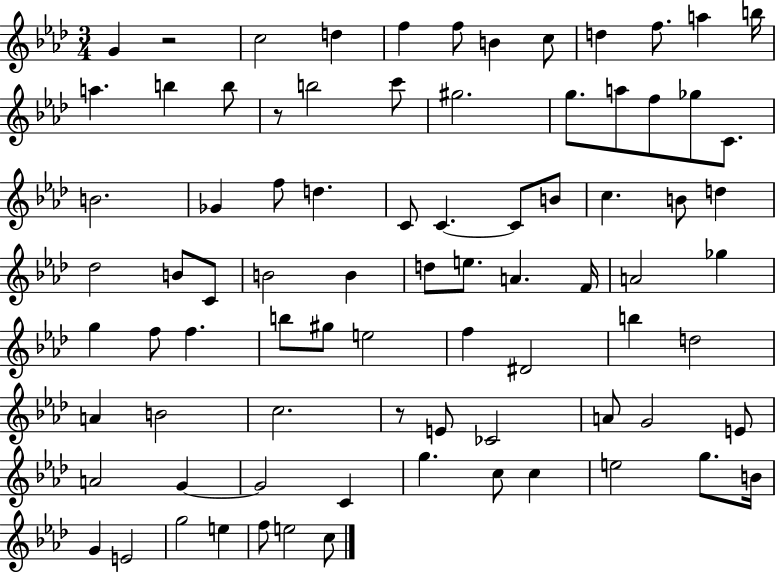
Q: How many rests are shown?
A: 3